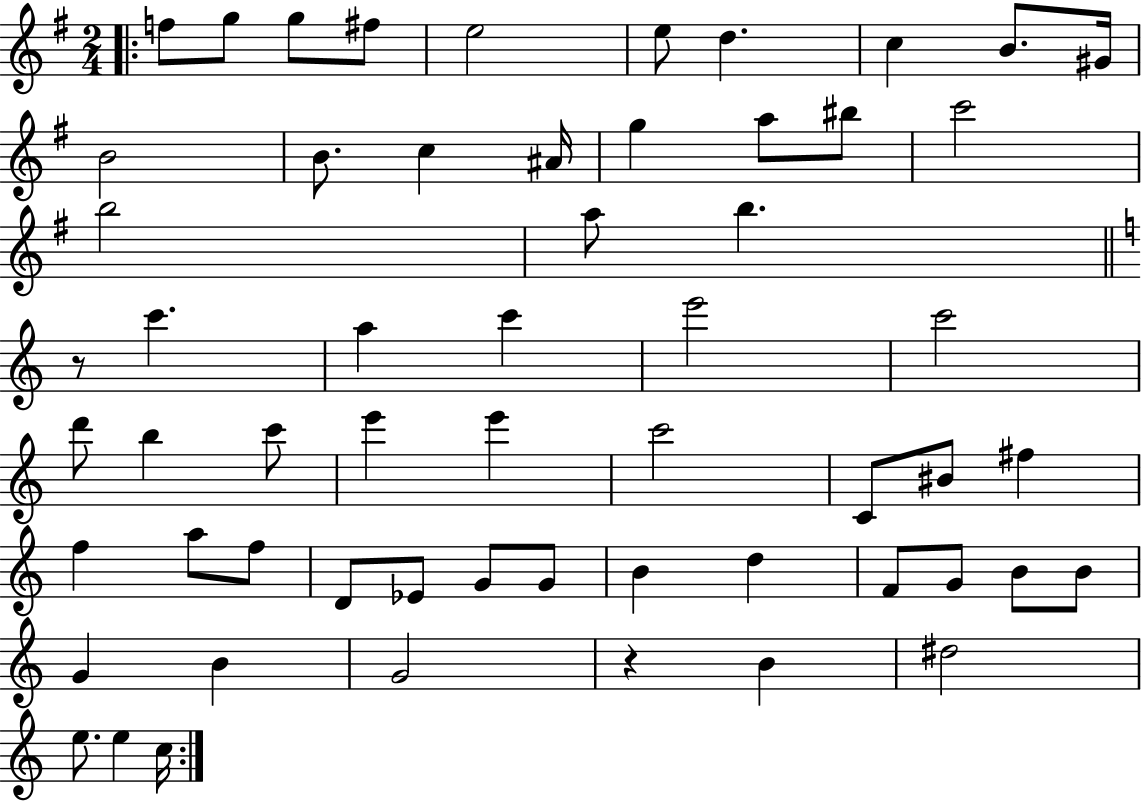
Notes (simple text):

F5/e G5/e G5/e F#5/e E5/h E5/e D5/q. C5/q B4/e. G#4/s B4/h B4/e. C5/q A#4/s G5/q A5/e B#5/e C6/h B5/h A5/e B5/q. R/e C6/q. A5/q C6/q E6/h C6/h D6/e B5/q C6/e E6/q E6/q C6/h C4/e B#4/e F#5/q F5/q A5/e F5/e D4/e Eb4/e G4/e G4/e B4/q D5/q F4/e G4/e B4/e B4/e G4/q B4/q G4/h R/q B4/q D#5/h E5/e. E5/q C5/s